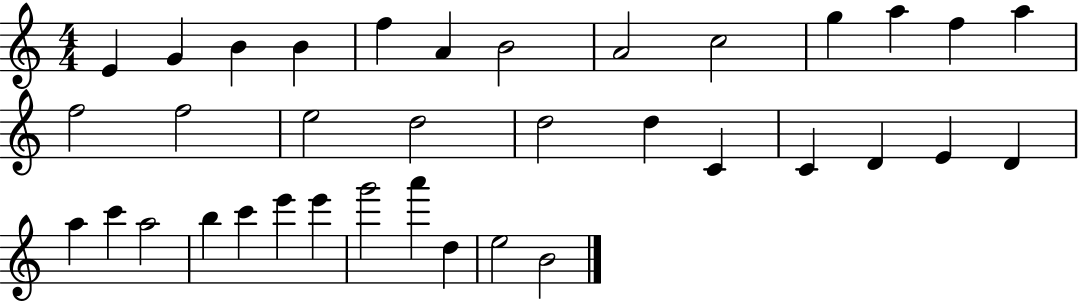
X:1
T:
M:4/4
L:1/8
K:C
E2 G2 B2 B2 | f2 A2 B4 | A4 c4 | g2 a2 f2 a2 |
f4 f4 | e4 d4 | d4 d2 C2 | C2 D2 E2 D2 |
a2 c'2 a4 | b2 c'2 e'2 e'2 | g'4 a'2 d2 | e4 B4 |]